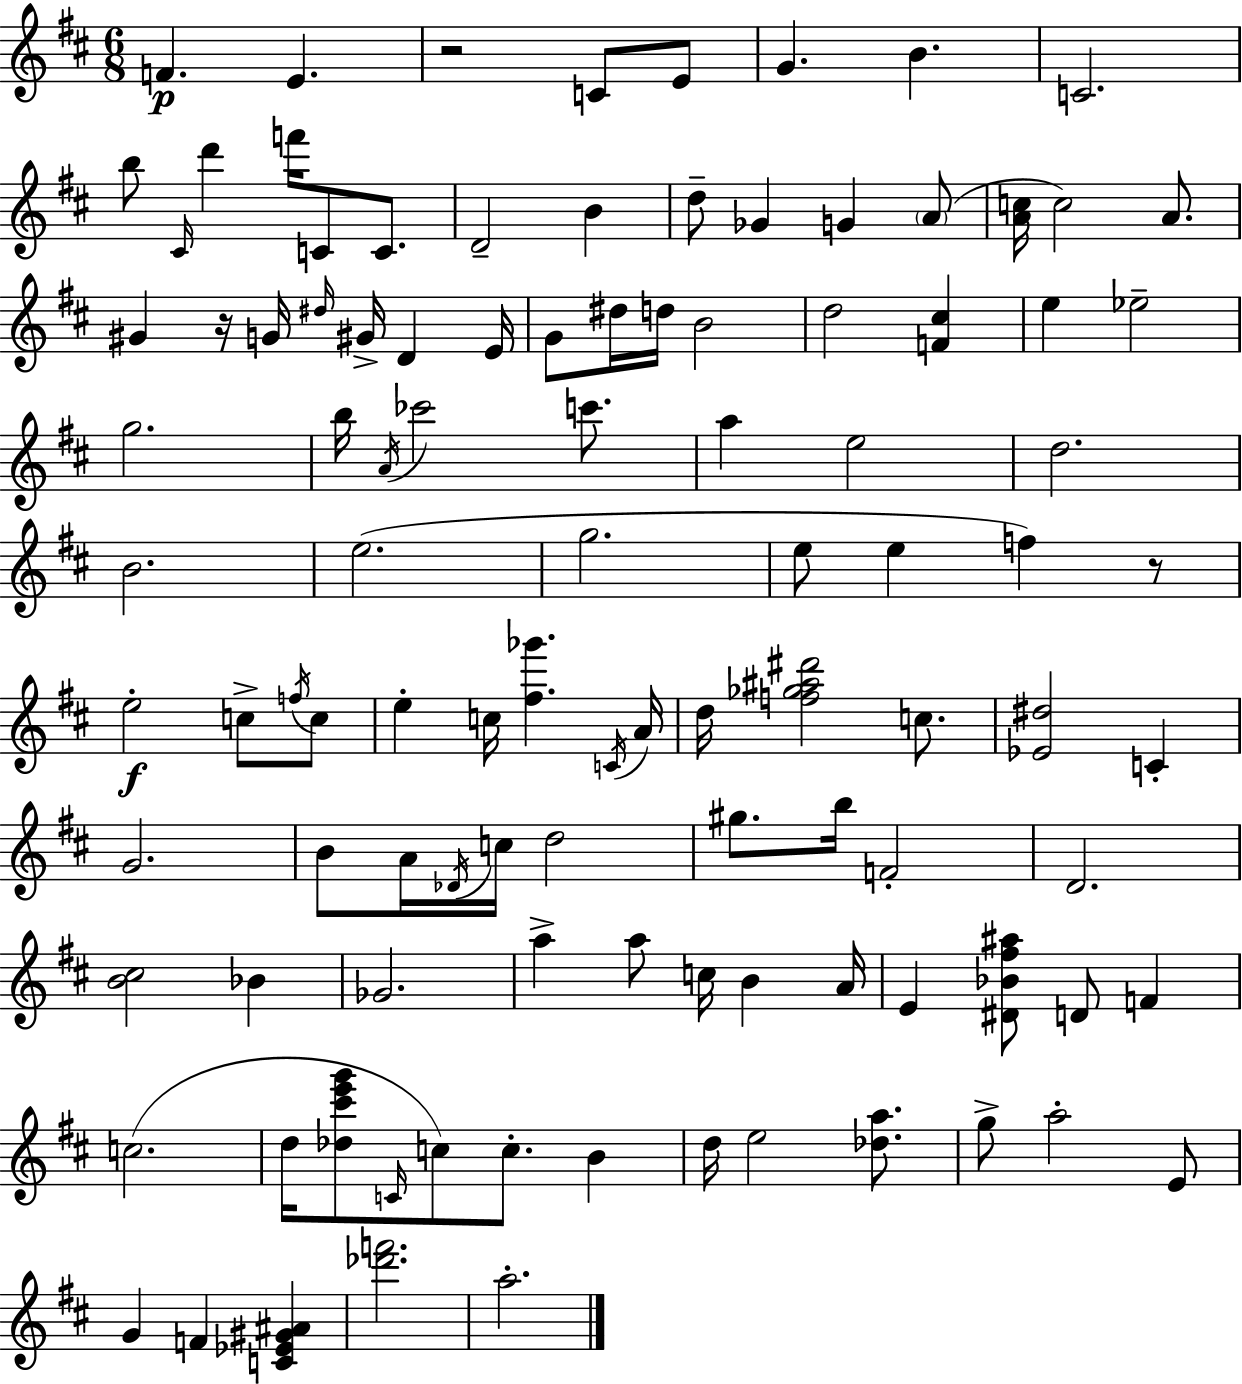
{
  \clef treble
  \numericTimeSignature
  \time 6/8
  \key d \major
  f'4.\p e'4. | r2 c'8 e'8 | g'4. b'4. | c'2. | \break b''8 \grace { cis'16 } d'''4 f'''16 c'8 c'8. | d'2-- b'4 | d''8-- ges'4 g'4 \parenthesize a'8( | <a' c''>16 c''2) a'8. | \break gis'4 r16 g'16 \grace { dis''16 } gis'16-> d'4 e'16 | g'8 dis''16 d''16 b'2 | d''2 <f' cis''>4 | e''4 ees''2-- | \break g''2. | b''16 \acciaccatura { a'16 } ces'''2 c'''8. | a''4 e''2 | d''2. | \break b'2. | e''2.( | g''2. | e''8 e''4 f''4) r8 | \break e''2-.\f c''8-> \acciaccatura { f''16 } c''8 | e''4-. c''16 <fis'' ges'''>4. \acciaccatura { c'16 } a'16 | d''16 <f'' ges'' ais'' dis'''>2 c''8. | <ees' dis''>2 c'4-. | \break g'2. | b'8 a'16 \acciaccatura { des'16 } c''16 d''2 | gis''8. b''16 f'2-. | d'2. | \break <b' cis''>2 bes'4 | ges'2. | a''4-> a''8 c''16 b'4 a'16 | e'4 <dis' bes' fis'' ais''>8 d'8 f'4 | \break c''2.( | d''16 <des'' cis''' e''' g'''>8 \grace { c'16 } c''8) c''8.-. b'4 | d''16 e''2 <des'' a''>8. | g''8-> a''2-. e'8 | \break g'4 f'4 <c' ees' gis' ais'>4 | <des''' f'''>2. | a''2.-. | \bar "|."
}